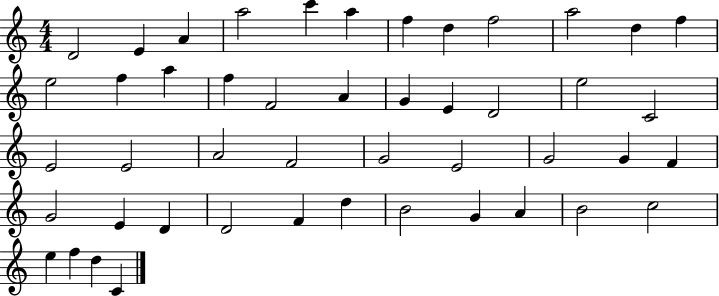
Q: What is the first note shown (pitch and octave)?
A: D4